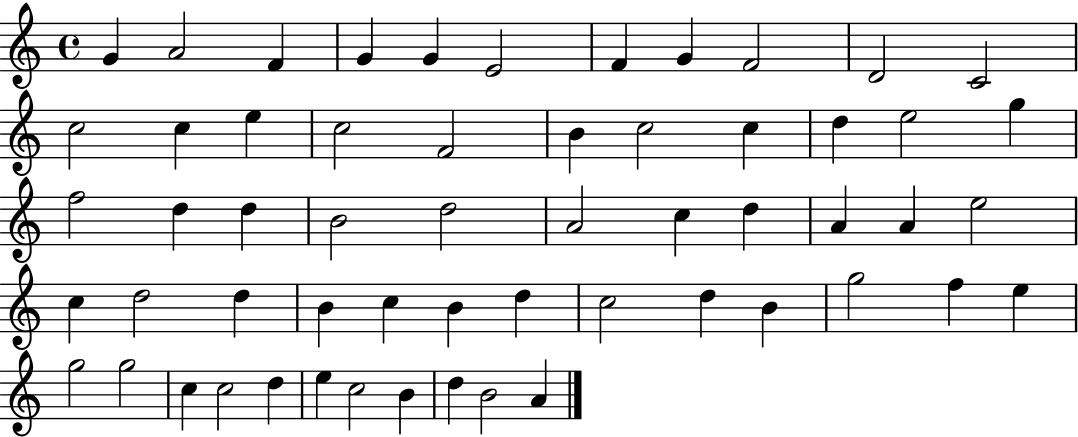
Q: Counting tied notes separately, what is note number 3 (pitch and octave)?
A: F4